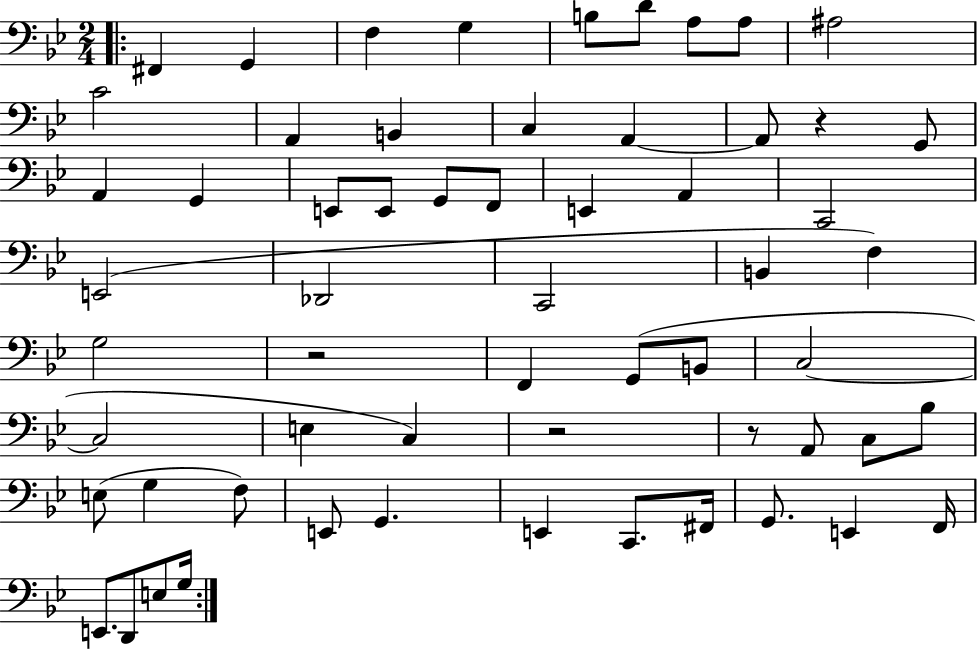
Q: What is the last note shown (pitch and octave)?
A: G3